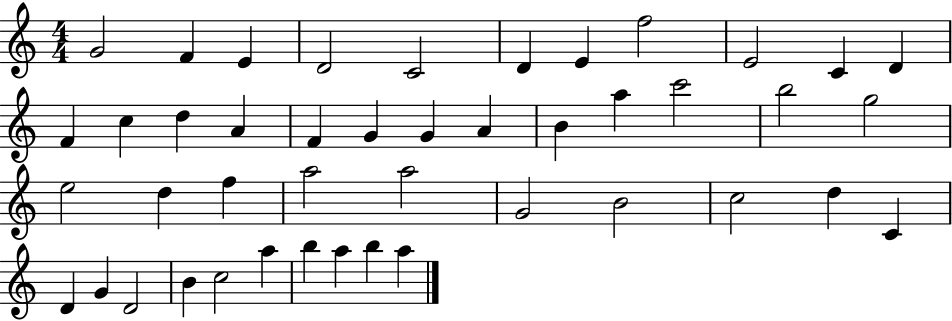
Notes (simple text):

G4/h F4/q E4/q D4/h C4/h D4/q E4/q F5/h E4/h C4/q D4/q F4/q C5/q D5/q A4/q F4/q G4/q G4/q A4/q B4/q A5/q C6/h B5/h G5/h E5/h D5/q F5/q A5/h A5/h G4/h B4/h C5/h D5/q C4/q D4/q G4/q D4/h B4/q C5/h A5/q B5/q A5/q B5/q A5/q